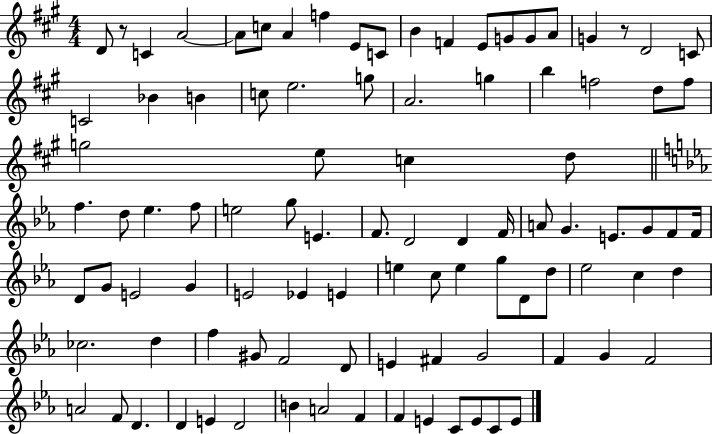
{
  \clef treble
  \numericTimeSignature
  \time 4/4
  \key a \major
  d'8 r8 c'4 a'2~ | a'8 c''8 a'4 f''4 e'8 c'8 | b'4 f'4 e'8 g'8 g'8 a'8 | g'4 r8 d'2 c'8 | \break c'2 bes'4 b'4 | c''8 e''2. g''8 | a'2. g''4 | b''4 f''2 d''8 f''8 | \break g''2 e''8 c''4 d''8 | \bar "||" \break \key c \minor f''4. d''8 ees''4. f''8 | e''2 g''8 e'4. | f'8. d'2 d'4 f'16 | a'8 g'4. e'8. g'8 f'8 f'16 | \break d'8 g'8 e'2 g'4 | e'2 ees'4 e'4 | e''4 c''8 e''4 g''8 d'8 d''8 | ees''2 c''4 d''4 | \break ces''2. d''4 | f''4 gis'8 f'2 d'8 | e'4 fis'4 g'2 | f'4 g'4 f'2 | \break a'2 f'8 d'4. | d'4 e'4 d'2 | b'4 a'2 f'4 | f'4 e'4 c'8 e'8 c'8 e'8 | \break \bar "|."
}